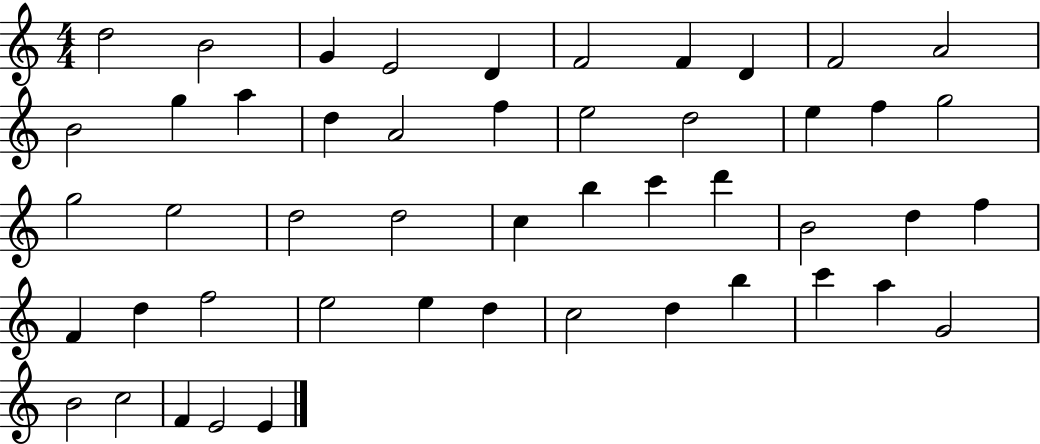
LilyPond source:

{
  \clef treble
  \numericTimeSignature
  \time 4/4
  \key c \major
  d''2 b'2 | g'4 e'2 d'4 | f'2 f'4 d'4 | f'2 a'2 | \break b'2 g''4 a''4 | d''4 a'2 f''4 | e''2 d''2 | e''4 f''4 g''2 | \break g''2 e''2 | d''2 d''2 | c''4 b''4 c'''4 d'''4 | b'2 d''4 f''4 | \break f'4 d''4 f''2 | e''2 e''4 d''4 | c''2 d''4 b''4 | c'''4 a''4 g'2 | \break b'2 c''2 | f'4 e'2 e'4 | \bar "|."
}